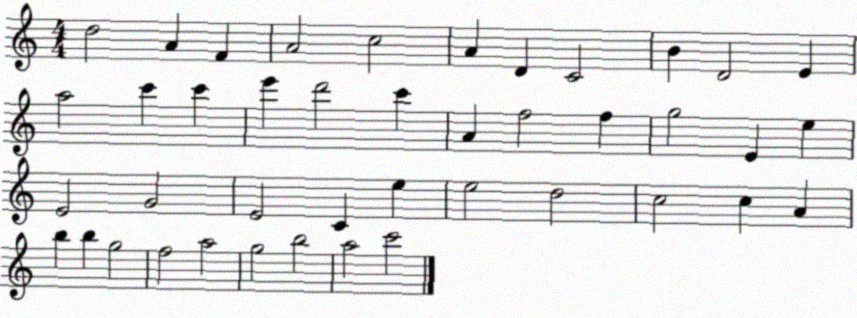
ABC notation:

X:1
T:
M:4/4
L:1/8
K:C
d4 A2 F2 | A4 c4 | A2 D2 C4 | B2 D4 E2 |
a4 c'2 c'2 | e'2 d'4 c'2 | A2 f4 f2 | g4 E2 e2 |
E4 G4 | E4 C2 e2 | e4 d4 | c4 c2 A2 |
b2 b2 g4 | f4 a4 | g4 b4 | a4 c'4 |]